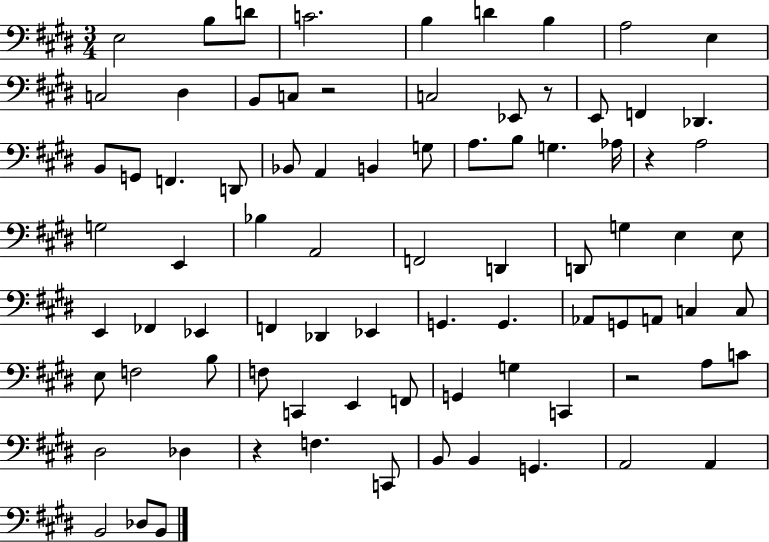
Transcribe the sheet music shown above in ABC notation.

X:1
T:
M:3/4
L:1/8
K:E clef=bass
E,4 B, =D | =C6 | B,2 =D2 B,2 | A,4 E,2 |
=C,4 D,2 | B,, =C, z4 | =C,4 _E,, z | E,, =F,,2 _D,,3 |
B,, =G,, =F,,3 =D,, | _B,, A,,2 =B,,2 =G, | A,3/2 B, =G,3 _A,/2 | z2 A,4 |
=G,4 E,,2 | _B,2 A,,4 | =F,,4 =D,,2 | =D,, =G,2 E,2 E, |
E,,2 _F,,2 _E,,2 | =F,,2 _D,,2 _E,,2 | =G,,3 =G,,3 | _A,, =G,, =A,, =C,2 =C, |
E, =F,4 B, | =F, =C,,2 E,,2 =F,, | =G,,2 =G,2 =C,,2 | z4 A, =C |
D,4 _D,2 | z2 =F,3 =C,, | B,, B,,2 =G,,3 | A,,4 A,,2 |
B,,4 _D, B,, |]